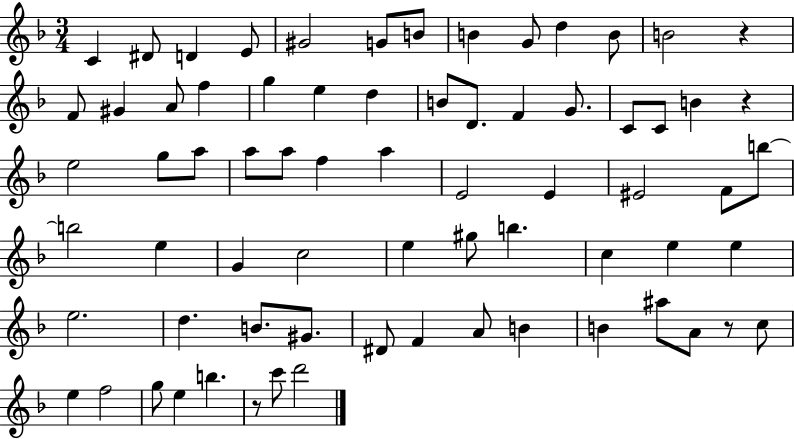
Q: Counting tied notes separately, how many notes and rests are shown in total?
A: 71